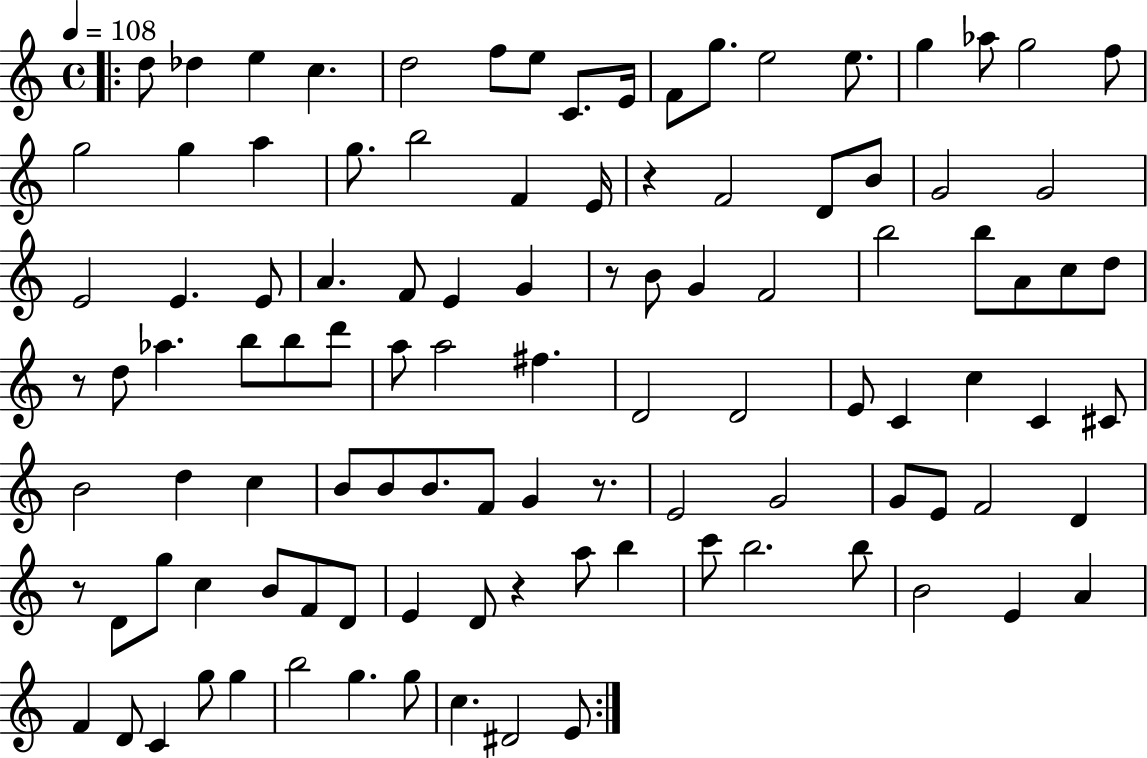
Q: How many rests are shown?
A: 6